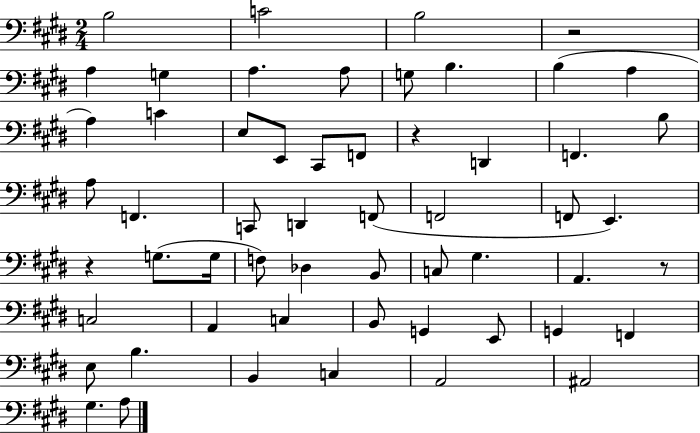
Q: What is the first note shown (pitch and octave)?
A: B3